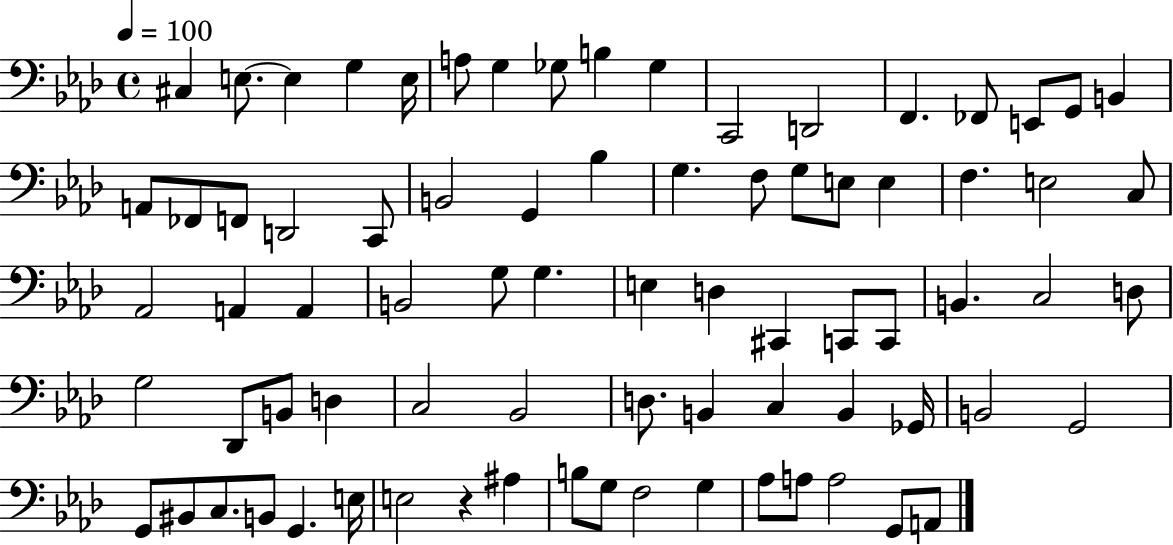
{
  \clef bass
  \time 4/4
  \defaultTimeSignature
  \key aes \major
  \tempo 4 = 100
  cis4 e8.~ e4 g4 e16 | a8 g4 ges8 b4 ges4 | c,2 d,2 | f,4. fes,8 e,8 g,8 b,4 | \break a,8 fes,8 f,8 d,2 c,8 | b,2 g,4 bes4 | g4. f8 g8 e8 e4 | f4. e2 c8 | \break aes,2 a,4 a,4 | b,2 g8 g4. | e4 d4 cis,4 c,8 c,8 | b,4. c2 d8 | \break g2 des,8 b,8 d4 | c2 bes,2 | d8. b,4 c4 b,4 ges,16 | b,2 g,2 | \break g,8 bis,8 c8. b,8 g,4. e16 | e2 r4 ais4 | b8 g8 f2 g4 | aes8 a8 a2 g,8 a,8 | \break \bar "|."
}